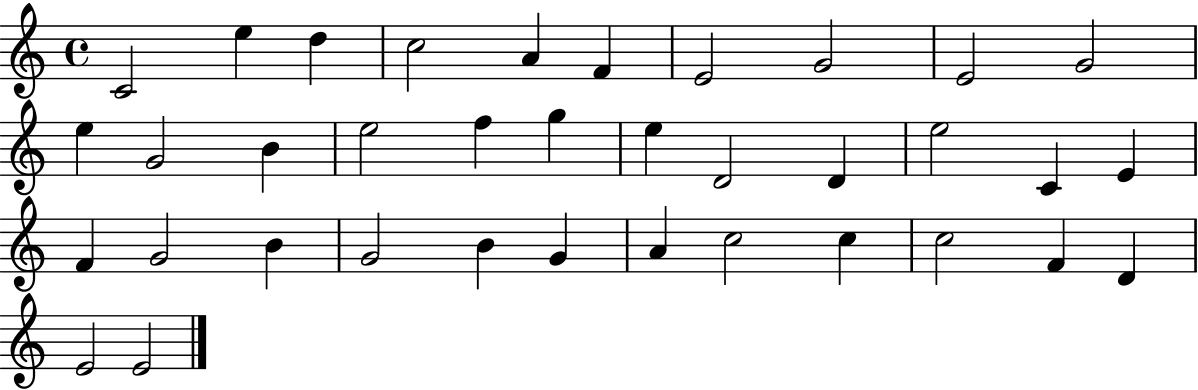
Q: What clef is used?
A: treble